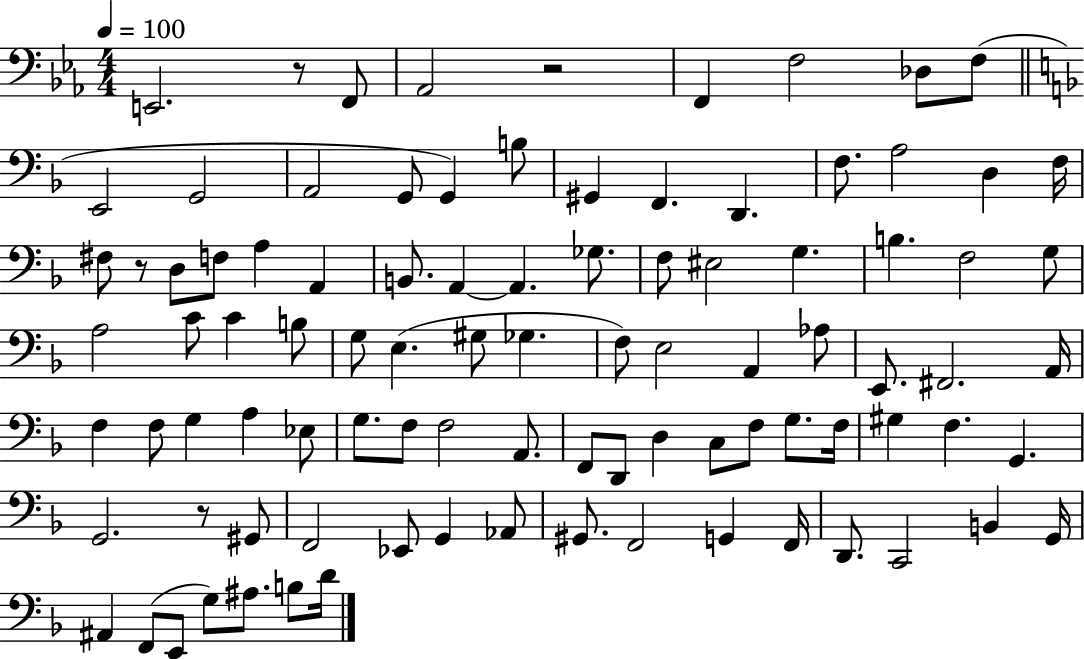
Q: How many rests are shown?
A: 4